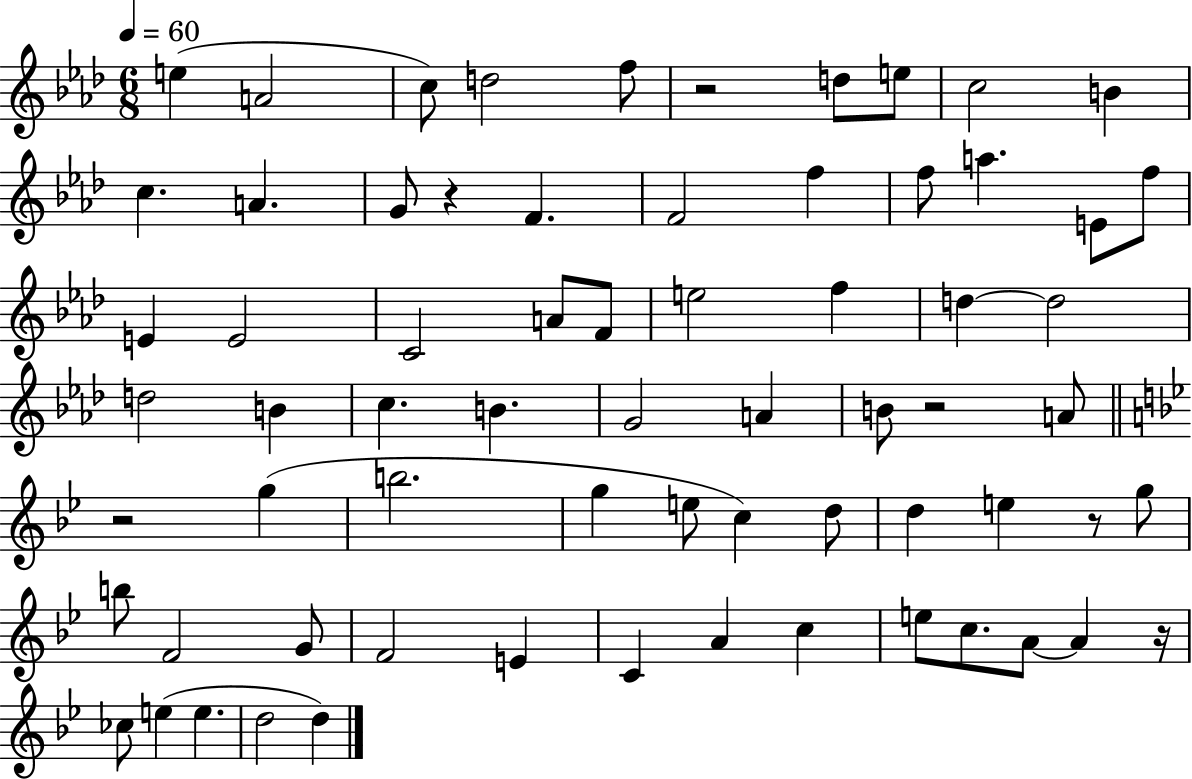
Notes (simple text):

E5/q A4/h C5/e D5/h F5/e R/h D5/e E5/e C5/h B4/q C5/q. A4/q. G4/e R/q F4/q. F4/h F5/q F5/e A5/q. E4/e F5/e E4/q E4/h C4/h A4/e F4/e E5/h F5/q D5/q D5/h D5/h B4/q C5/q. B4/q. G4/h A4/q B4/e R/h A4/e R/h G5/q B5/h. G5/q E5/e C5/q D5/e D5/q E5/q R/e G5/e B5/e F4/h G4/e F4/h E4/q C4/q A4/q C5/q E5/e C5/e. A4/e A4/q R/s Cb5/e E5/q E5/q. D5/h D5/q